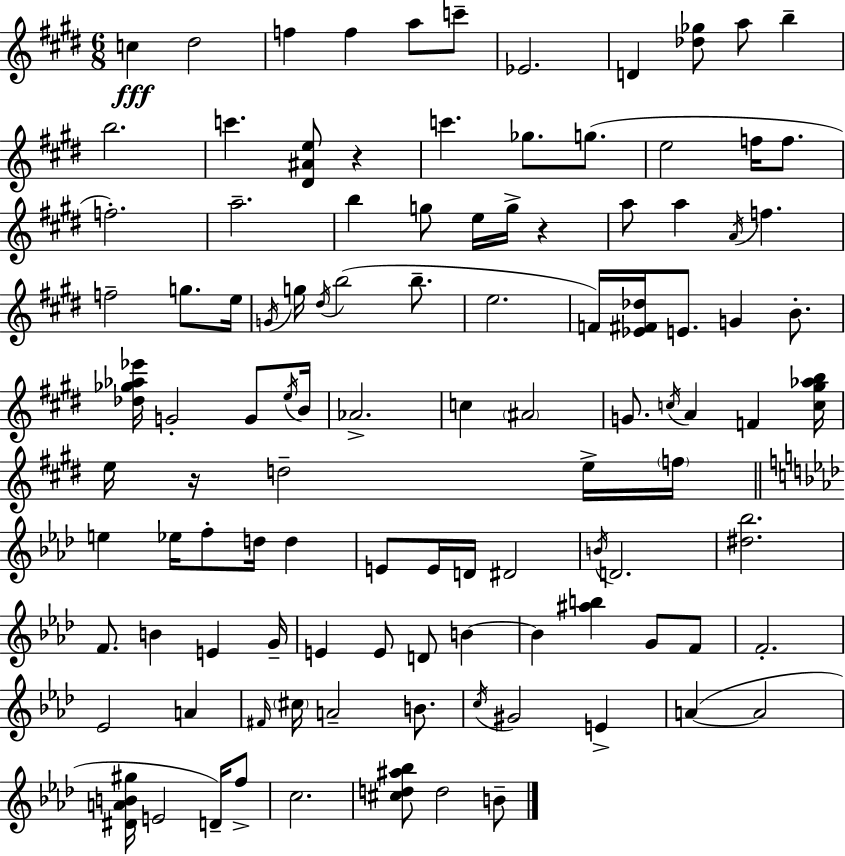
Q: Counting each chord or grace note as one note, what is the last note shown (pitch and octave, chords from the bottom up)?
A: B4